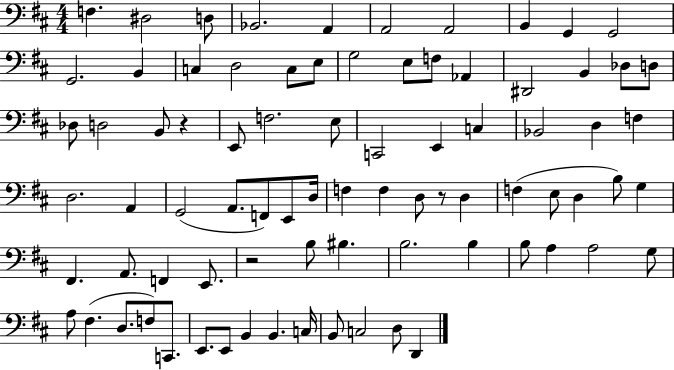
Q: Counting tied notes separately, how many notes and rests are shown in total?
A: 81